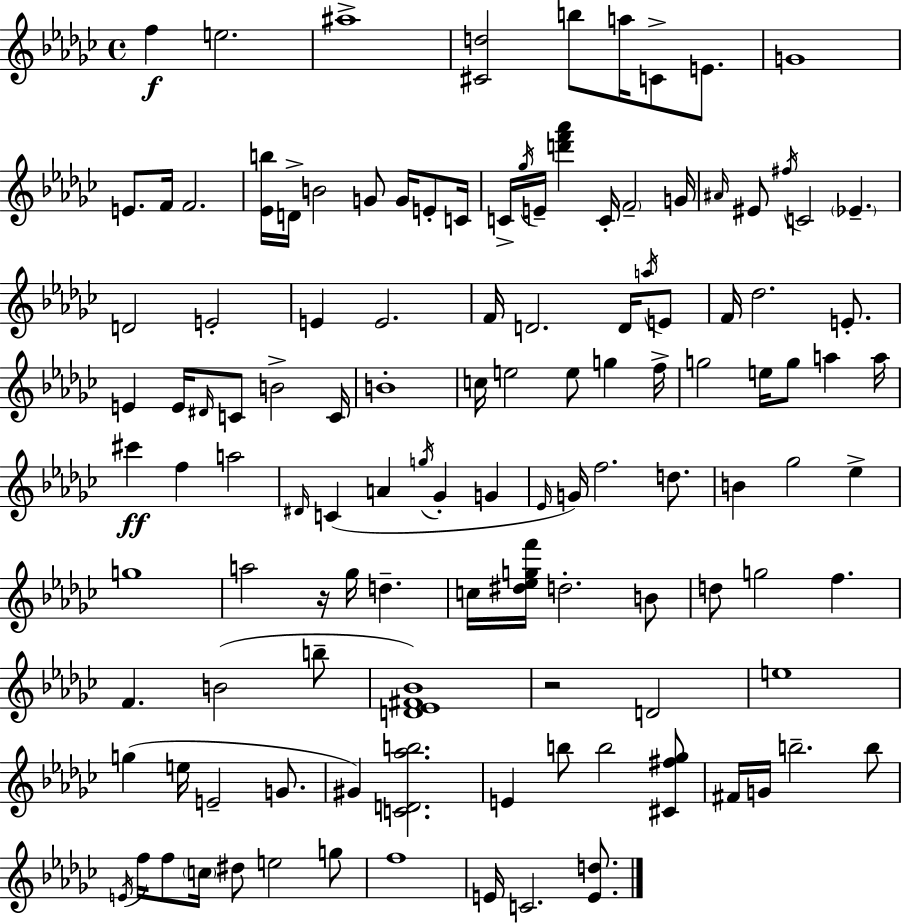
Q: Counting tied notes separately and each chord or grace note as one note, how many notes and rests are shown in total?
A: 120